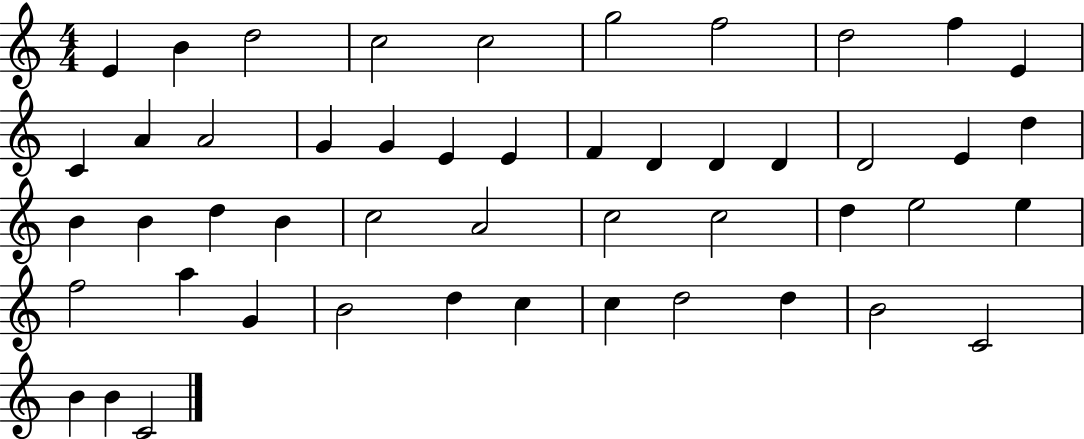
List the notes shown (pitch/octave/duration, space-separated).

E4/q B4/q D5/h C5/h C5/h G5/h F5/h D5/h F5/q E4/q C4/q A4/q A4/h G4/q G4/q E4/q E4/q F4/q D4/q D4/q D4/q D4/h E4/q D5/q B4/q B4/q D5/q B4/q C5/h A4/h C5/h C5/h D5/q E5/h E5/q F5/h A5/q G4/q B4/h D5/q C5/q C5/q D5/h D5/q B4/h C4/h B4/q B4/q C4/h